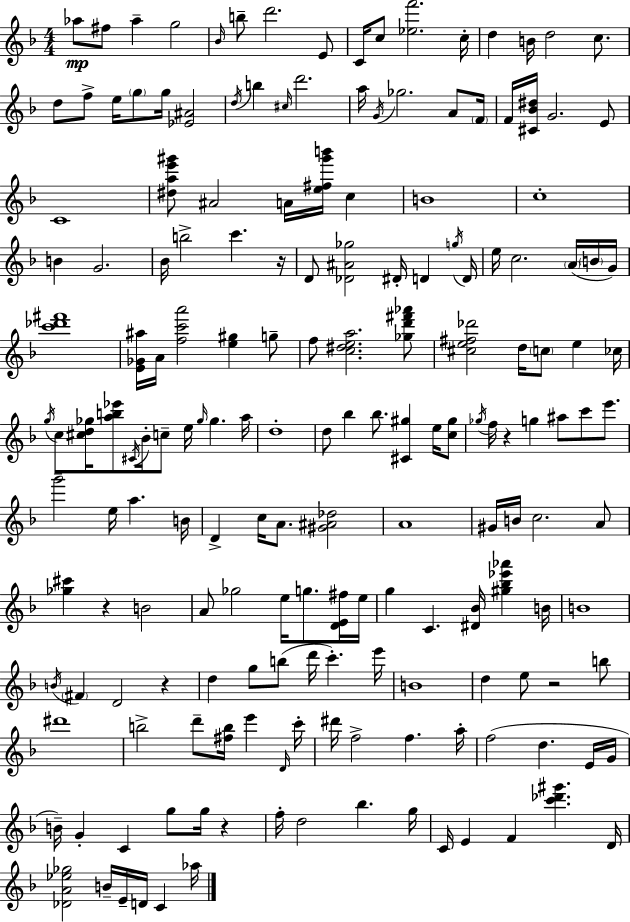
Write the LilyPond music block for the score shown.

{
  \clef treble
  \numericTimeSignature
  \time 4/4
  \key d \minor
  aes''8\mp fis''8 aes''4-- g''2 | \grace { bes'16 } b''8-- d'''2. e'8 | c'16 c''8 <ees'' f'''>2. c''16-. | d''4 b'16 d''2 c''8. | \break d''8 f''8-> e''16 \parenthesize g''8 g''16 <ees' ais'>2 | \acciaccatura { d''16 } b''4 \grace { cis''16 } d'''2. | a''16 \acciaccatura { g'16 } ges''2. a'8 \parenthesize f'16 | f'16 <cis' bes' dis''>16 g'2. e'8 | \break c'1 | <dis'' a'' e''' gis'''>8 ais'2 a'16 <e'' fis'' gis''' b'''>16 c''4 | b'1 | c''1-. | \break b'4 g'2. | bes'16 b''2-> c'''4. r16 | d'8 <des' ais' ges''>2 dis'16-. d'4 \acciaccatura { g''16 } d'16 | e''16 c''2. \parenthesize a'16( \parenthesize b'16 g'16) | \break <c''' des''' fis'''>1 | <e' ges' ais''>16 a'16 <f'' c''' a'''>2 <e'' gis''>4 g''8-- | f''8 <c'' dis'' e'' a''>2. <ges'' d''' fis''' aes'''>8 | <cis'' e'' fis'' des'''>2 d''16 \parenthesize c''8 e''4 ces''16 | \break \acciaccatura { g''16 } c''8 <cis'' d'' ges''>16 <a'' b'' ees'''>8 \acciaccatura { cis'16 } bes'16-. c''8-- e''16 \grace { ges''16 } ges''4. a''16 | d''1-. | d''8 bes''4 bes''8. <cis' gis''>4 e''16 <c'' gis''>8 | \acciaccatura { ges''16 } f''16 r4 g''4 ais''8 c'''8 e'''8. | \break g'''2-- e''16 a''4. b'16 | d'4-> c''16 a'8. <gis' ais' des''>2 | a'1 | gis'16 b'16 c''2. a'8 | \break <ges'' cis'''>4 r4 b'2 | a'8 ges''2 e''16 g''8. <d' e' fis''>16 e''16 | g''4 c'4. <dis' bes'>16 <gis'' bes'' ees''' aes'''>4 b'16 | b'1 | \break \acciaccatura { b'16 } \parenthesize fis'4 d'2 r4 | d''4 g''8 b''8( d'''16 c'''4.-.) e'''16 | b'1 | d''4 e''8 r2 b''8 | \break dis'''1 | b''2-> d'''8-- <fis'' b''>16 e'''4 \grace { d'16 } c'''16-. | dis'''16 f''2-> f''4. a''16-. | f''2( d''4. e'16 g'16 | \break b'16--) g'4-. c'4 g''8 g''16 r4 | f''16-. d''2 bes''4. g''16 | c'16 e'4 f'4 <c''' des''' gis'''>4. d'16 | <des' a' ees'' ges''>2 b'16-- e'16-- d'16 c'4 aes''16 | \break \bar "|."
}